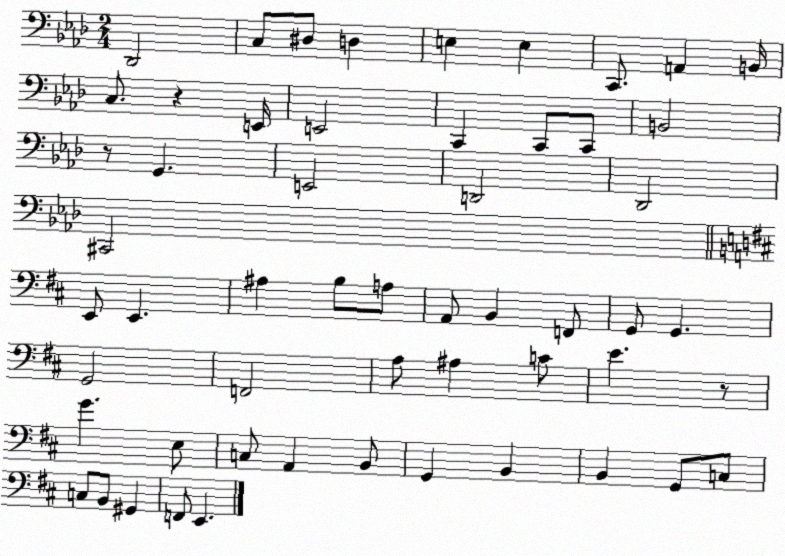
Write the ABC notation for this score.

X:1
T:
M:2/4
L:1/8
K:Ab clef=bass
D,,4 | C, ^D, =D,2 | =E,2 =E,2 | C,,3/2 =A,,2 =B,,/2 |
C,3/2 z2 =E,,/2 | =E,,4 | C,,2 C,, C,, | =B,,4 |
z G,,3 | =E,,4 | =D,,4 | D,,4 |
^C,,4 ||
K:Bm clef=bass
E,, E,,3 | ^A,2 B, =A, | A,, B,,2 =F,, | G,, G,,3 |
G,,4 | =F,,4 | A, ^A,2 =C | E3 z |
G3 E, | =C, A,,2 B,, | G,,2 B,,2 | B,,2 G,, =C, |
=C, B,, ^G,,2 | =F,, E,,3 |]